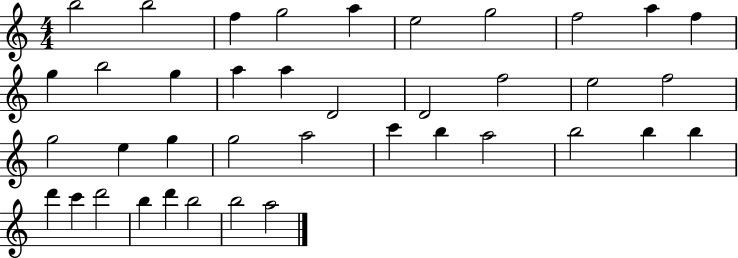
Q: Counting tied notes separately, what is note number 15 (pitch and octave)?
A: A5